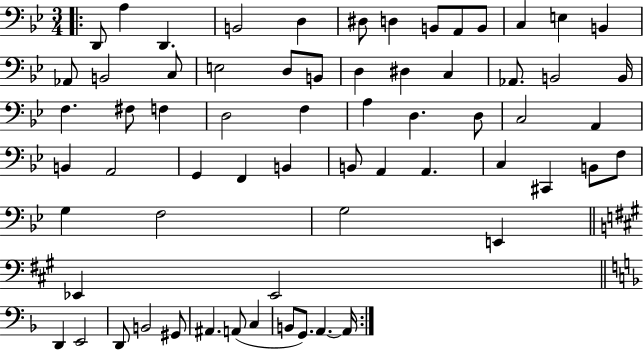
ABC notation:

X:1
T:
M:3/4
L:1/8
K:Bb clef=bass
|: D,, A,2 D,,3 | =B,,4 D,2 | ^D, =D,2 =B,, A,, =B,, | C,2 =E,2 =B,,2 |
_A,, =B,,4 C, | =E,4 D, =B,, | D,2 ^D,2 C,2 | _A,,3/2 =B,,4 =B,,/2 |
F,3 ^F, =F,2 | D,4 F,2 | A,2 D,3 D, | C,4 A,,2 |
=B,,2 A,,4 | G,,2 F,,2 =B,,2 | =B,, A,,2 A,,3 | C,2 ^C,,2 =B,, F, |
G,2 F,4 | G,4 =E,,2 ||
K:A clef=bass
_E,,2 _E,,4 ||
K:Dm clef=bass
D,,2 E,,4 | D,, =B,,4 ^G,, | ^A,,3 (=A,, C,2 | =B,, G,,3/2) A,,3- A,,/2 :|